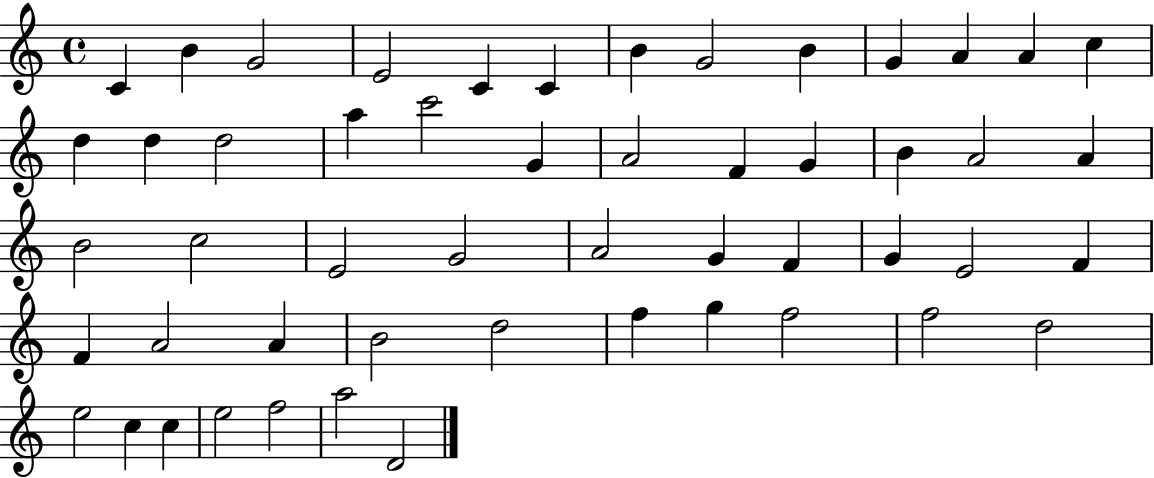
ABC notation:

X:1
T:
M:C
L:1/8
K:C
C2 B2 G4 | E4 C2 C2 | B2 G4 B2 | G2 A2 A2 c2 |
d2 d2 d4 | a2 c'4 G2 | A4 F2 G2 | B2 A4 A2 |
B4 c4 | E4 G4 | A4 G2 F2 | G2 E4 F2 |
F2 A4 A2 | B4 d4 | f2 g2 f4 | f4 d4 |
e4 c2 c2 | e4 f4 | a4 D4 |]